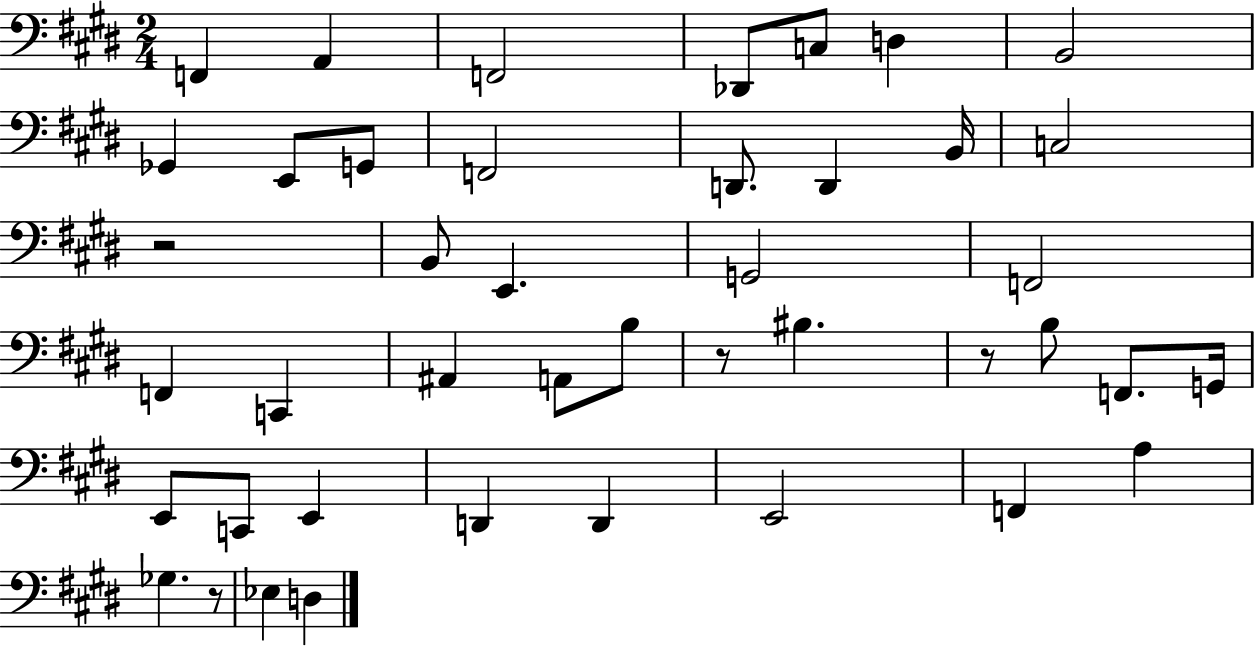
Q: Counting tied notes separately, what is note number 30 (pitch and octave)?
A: C2